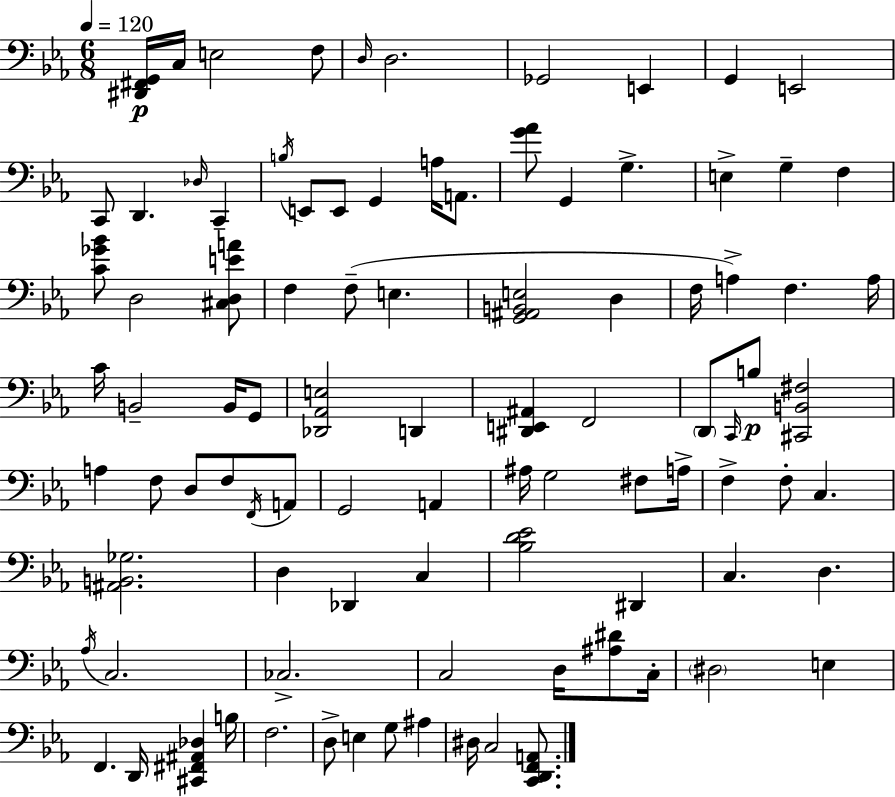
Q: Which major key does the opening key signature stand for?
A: Eb major